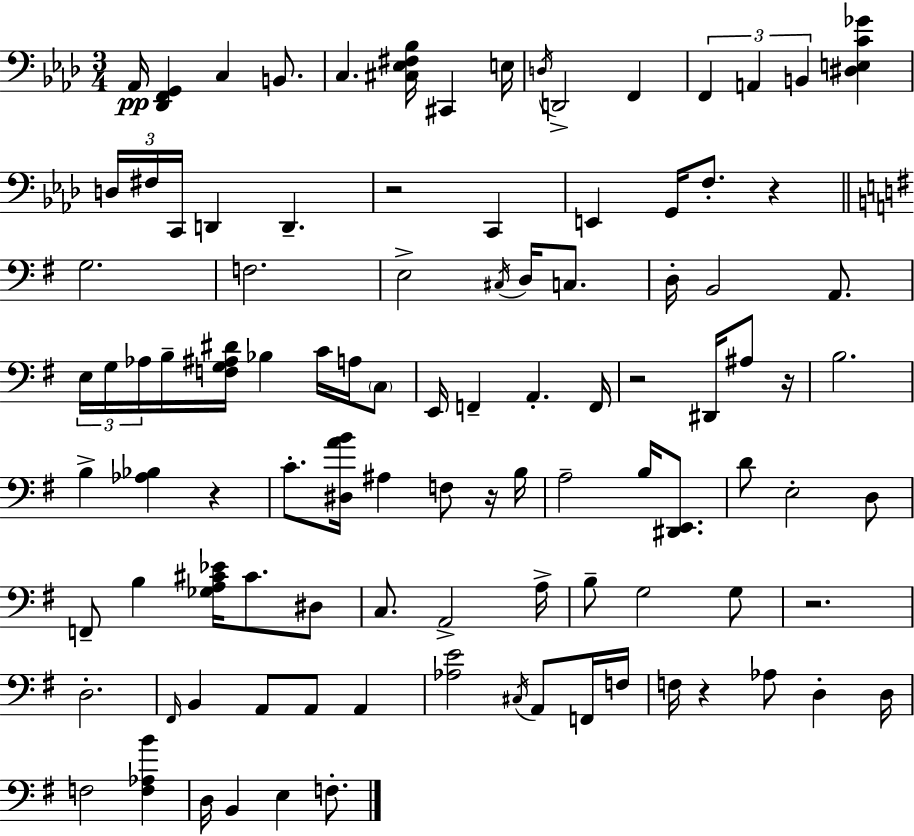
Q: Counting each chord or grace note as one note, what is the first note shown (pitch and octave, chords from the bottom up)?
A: Ab2